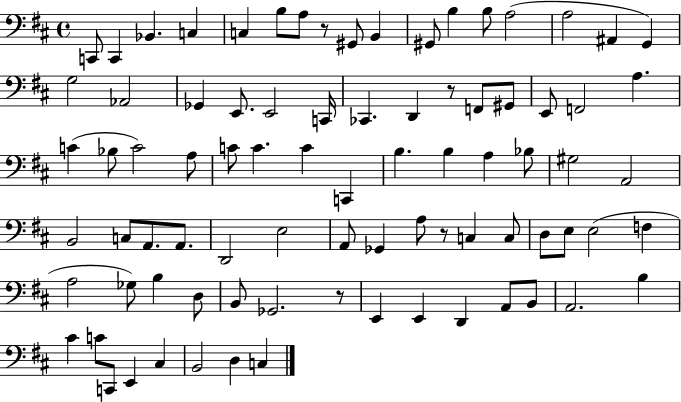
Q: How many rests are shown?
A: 4